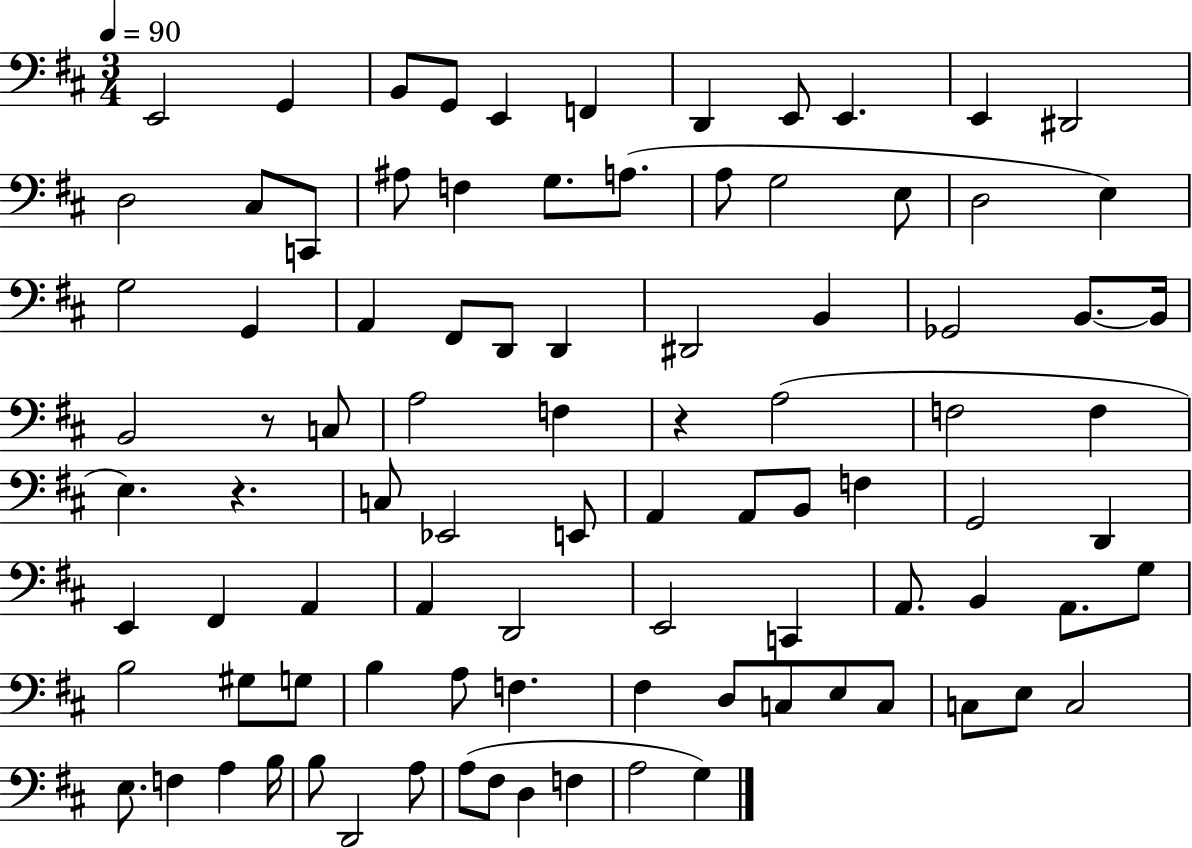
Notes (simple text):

E2/h G2/q B2/e G2/e E2/q F2/q D2/q E2/e E2/q. E2/q D#2/h D3/h C#3/e C2/e A#3/e F3/q G3/e. A3/e. A3/e G3/h E3/e D3/h E3/q G3/h G2/q A2/q F#2/e D2/e D2/q D#2/h B2/q Gb2/h B2/e. B2/s B2/h R/e C3/e A3/h F3/q R/q A3/h F3/h F3/q E3/q. R/q. C3/e Eb2/h E2/e A2/q A2/e B2/e F3/q G2/h D2/q E2/q F#2/q A2/q A2/q D2/h E2/h C2/q A2/e. B2/q A2/e. G3/e B3/h G#3/e G3/e B3/q A3/e F3/q. F#3/q D3/e C3/e E3/e C3/e C3/e E3/e C3/h E3/e. F3/q A3/q B3/s B3/e D2/h A3/e A3/e F#3/e D3/q F3/q A3/h G3/q